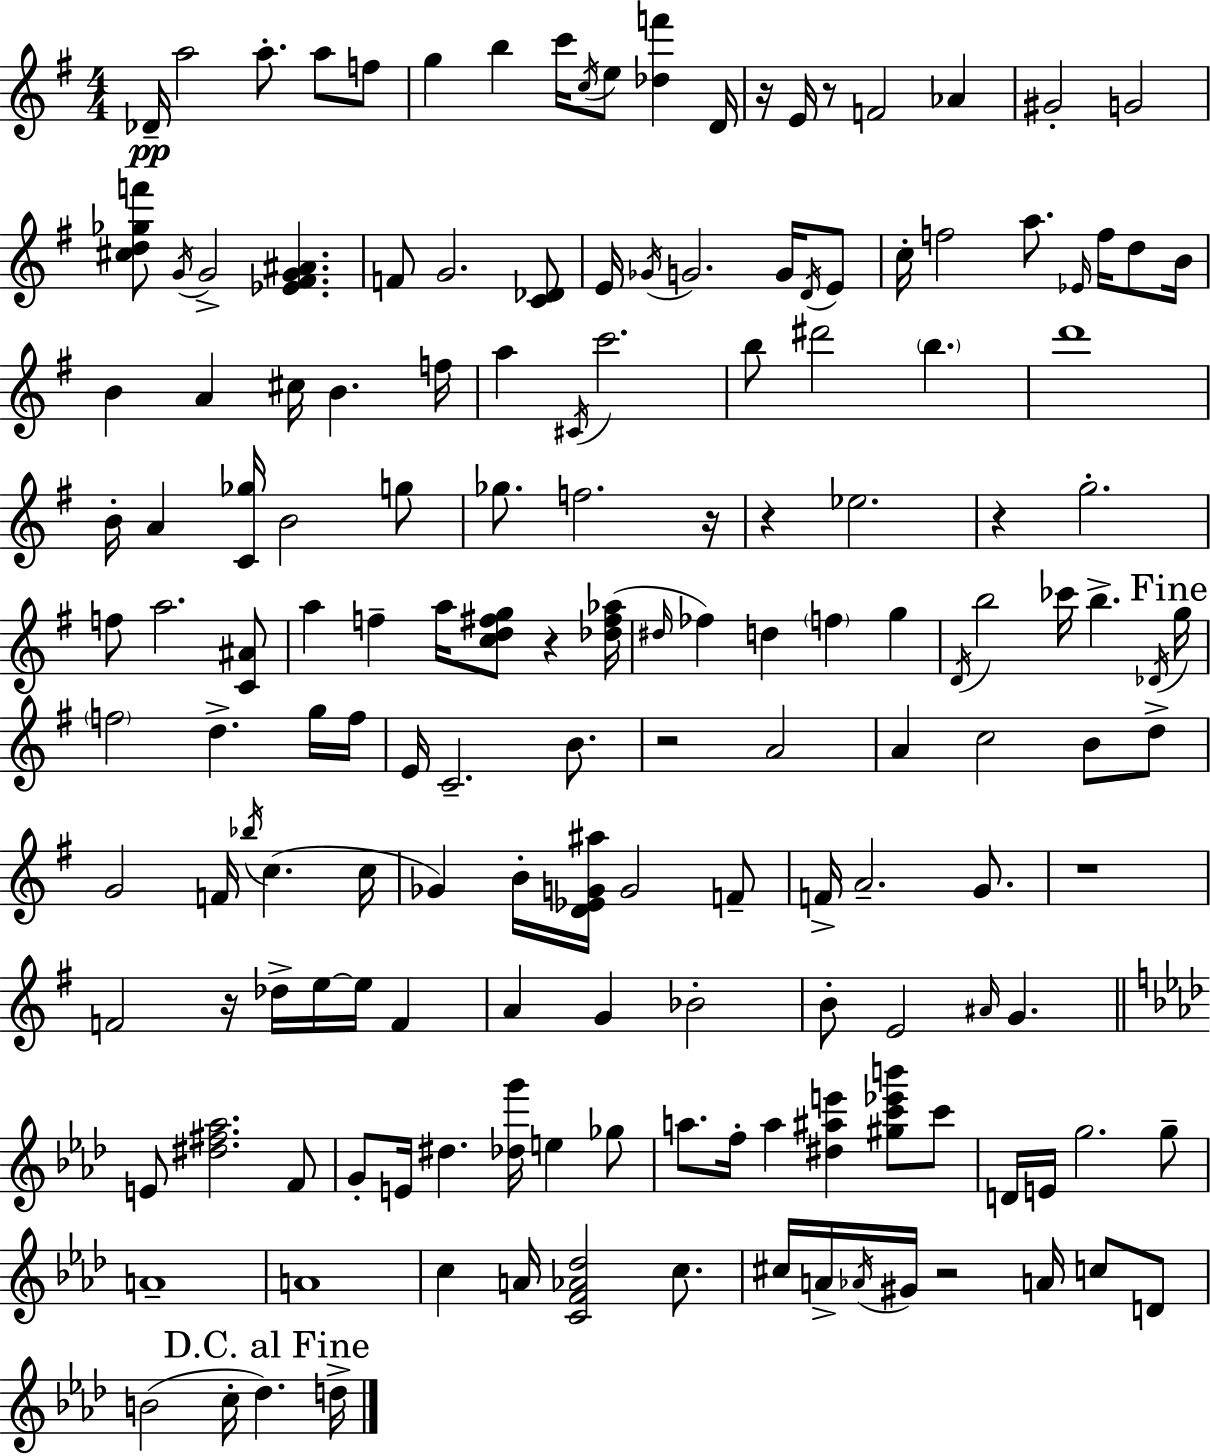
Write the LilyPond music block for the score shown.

{
  \clef treble
  \numericTimeSignature
  \time 4/4
  \key g \major
  des'16--\pp a''2 a''8.-. a''8 f''8 | g''4 b''4 c'''16 \acciaccatura { c''16 } e''8 <des'' f'''>4 d'16 | r16 e'16 r8 f'2 aes'4 | gis'2-. g'2 | \break <cis'' d'' ges'' f'''>8 \acciaccatura { g'16 } g'2-> <ees' fis' g' ais'>4. | f'8 g'2. <c' des'>8 | e'16 \acciaccatura { ges'16 } g'2. g'16 \acciaccatura { d'16 } e'8 | c''16-. f''2 a''8. \grace { ees'16 } f''16 d''8 b'16 | \break b'4 a'4 cis''16 b'4. f''16 | a''4 \acciaccatura { cis'16 } c'''2. | b''8 dis'''2 \parenthesize b''4. | d'''1 | \break b'16-. a'4 <c' ges''>16 b'2 g''8 | ges''8. f''2. r16 | r4 ees''2. | r4 g''2.-. | \break f''8 a''2. <c' ais'>8 | a''4 f''4-- a''16 <c'' d'' fis'' g''>8 r4 <des'' fis'' aes''>16( | \grace { dis''16 } fes''4) d''4 \parenthesize f''4 g''4 | \acciaccatura { d'16 } b''2 ces'''16 b''4.-> \acciaccatura { des'16 } g''16 | \break \once \override Score.RehearsalMark.break-visibility = #begin-of-line-invisible \once \override Score.RehearsalMark.self-alignment-X = #RIGHT \mark "Fine" \parenthesize f''2 d''4.-> g''16 f''16 | e'16 c'2.-- b'8. | r2 a'2 | a'4 c''2 b'8 d''8-> | \break g'2 f'16 \acciaccatura { bes''16 } c''4.( c''16 | ges'4) b'16-. <d' ees' g' ais''>16 g'2 f'8-- | f'16-> a'2.-- g'8. | r1 | \break f'2 r16 des''16-> e''16~ e''16 f'4 | a'4 g'4 bes'2-. | b'8-. e'2 \grace { ais'16 } g'4. | \bar "||" \break \key aes \major e'8 <dis'' fis'' aes''>2. f'8 | g'8-. e'16 dis''4. <des'' g'''>16 e''4 ges''8 | a''8. f''16-. a''4 <dis'' ais'' e'''>4 <gis'' c''' ees''' b'''>8 c'''8 | d'16 e'16 g''2. g''8-- | \break a'1-- | a'1 | c''4 a'16 <c' f' aes' des''>2 c''8. | cis''16 a'16-> \acciaccatura { aes'16 } gis'16 r2 a'16 c''8 d'8 | \break b'2( c''16-. des''4.) d''16-> | \once \override Score.RehearsalMark.break-visibility = #begin-of-line-invisible \once \override Score.RehearsalMark.self-alignment-X = #RIGHT \mark "D.C. al Fine" \bar "|."
}